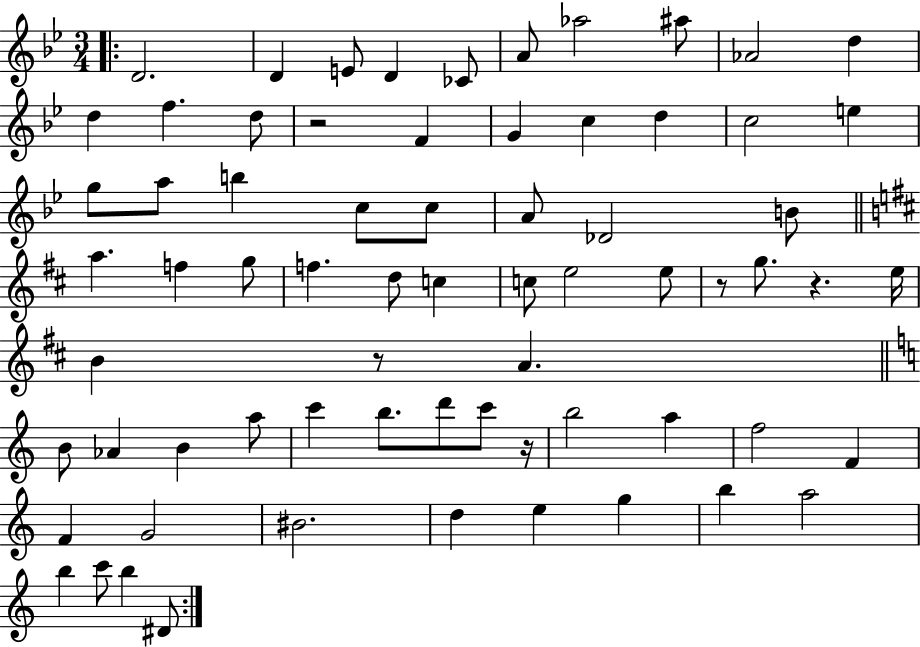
D4/h. D4/q E4/e D4/q Cb4/e A4/e Ab5/h A#5/e Ab4/h D5/q D5/q F5/q. D5/e R/h F4/q G4/q C5/q D5/q C5/h E5/q G5/e A5/e B5/q C5/e C5/e A4/e Db4/h B4/e A5/q. F5/q G5/e F5/q. D5/e C5/q C5/e E5/h E5/e R/e G5/e. R/q. E5/s B4/q R/e A4/q. B4/e Ab4/q B4/q A5/e C6/q B5/e. D6/e C6/e R/s B5/h A5/q F5/h F4/q F4/q G4/h B#4/h. D5/q E5/q G5/q B5/q A5/h B5/q C6/e B5/q D#4/e